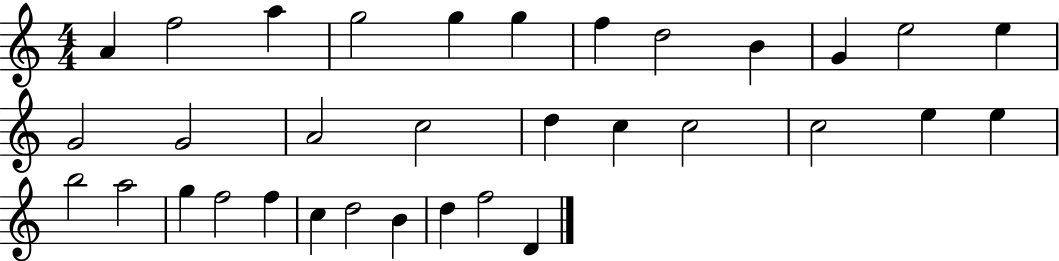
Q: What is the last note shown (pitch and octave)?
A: D4